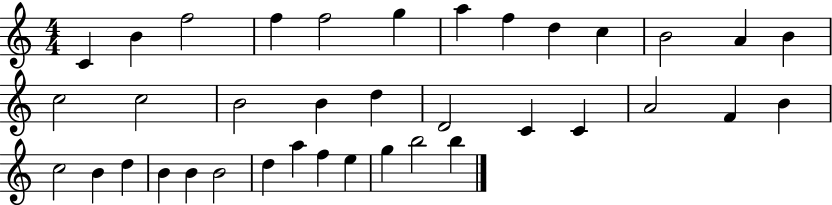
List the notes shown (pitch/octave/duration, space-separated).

C4/q B4/q F5/h F5/q F5/h G5/q A5/q F5/q D5/q C5/q B4/h A4/q B4/q C5/h C5/h B4/h B4/q D5/q D4/h C4/q C4/q A4/h F4/q B4/q C5/h B4/q D5/q B4/q B4/q B4/h D5/q A5/q F5/q E5/q G5/q B5/h B5/q